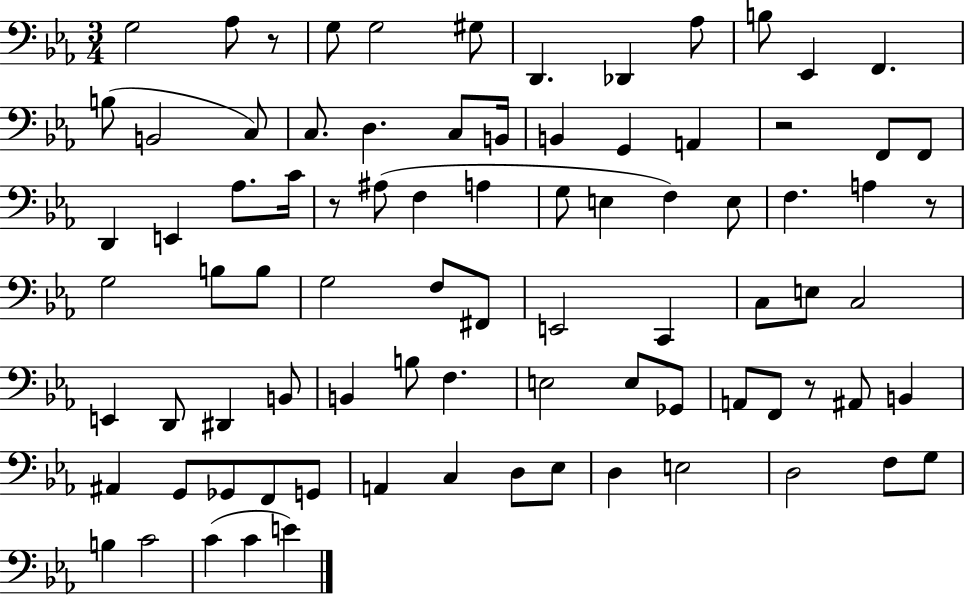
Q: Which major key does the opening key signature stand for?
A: Eb major